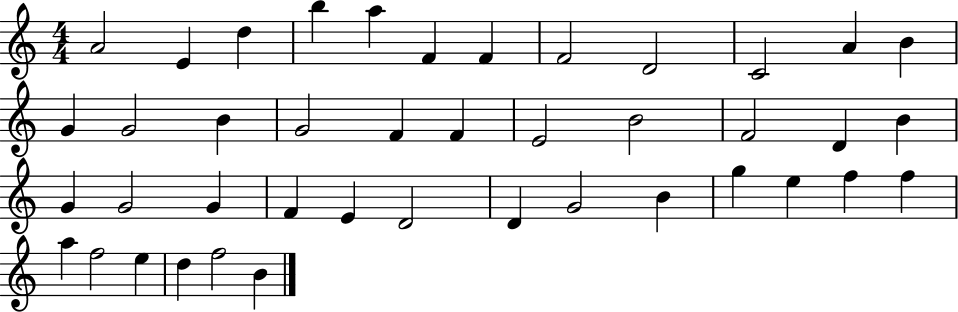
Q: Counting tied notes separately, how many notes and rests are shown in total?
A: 42